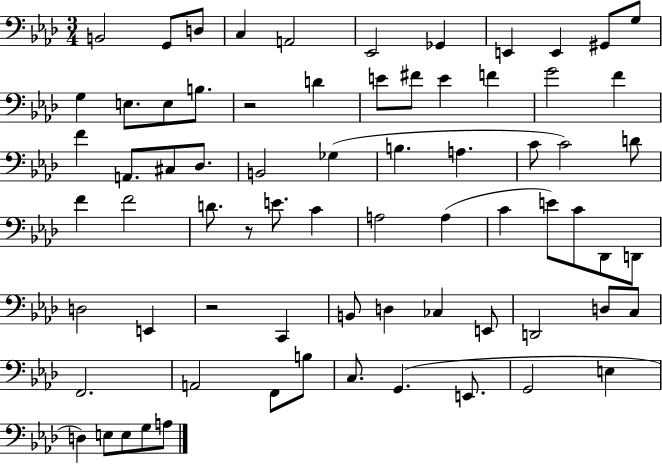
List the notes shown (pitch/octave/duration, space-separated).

B2/h G2/e D3/e C3/q A2/h Eb2/h Gb2/q E2/q E2/q G#2/e G3/e G3/q E3/e. E3/e B3/e. R/h D4/q E4/e F#4/e E4/q F4/q G4/h F4/q F4/q A2/e. C#3/e Db3/e. B2/h Gb3/q B3/q. A3/q. C4/e C4/h D4/e F4/q F4/h D4/e. R/e E4/e. C4/q A3/h A3/q C4/q E4/e C4/e Db2/e D2/e D3/h E2/q R/h C2/q B2/e D3/q Cb3/q E2/e D2/h D3/e C3/e F2/h. A2/h F2/e B3/e C3/e. G2/q. E2/e. G2/h E3/q D3/q E3/e E3/e G3/e A3/e